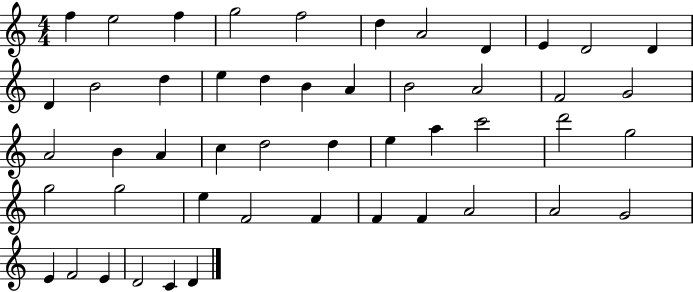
{
  \clef treble
  \numericTimeSignature
  \time 4/4
  \key c \major
  f''4 e''2 f''4 | g''2 f''2 | d''4 a'2 d'4 | e'4 d'2 d'4 | \break d'4 b'2 d''4 | e''4 d''4 b'4 a'4 | b'2 a'2 | f'2 g'2 | \break a'2 b'4 a'4 | c''4 d''2 d''4 | e''4 a''4 c'''2 | d'''2 g''2 | \break g''2 g''2 | e''4 f'2 f'4 | f'4 f'4 a'2 | a'2 g'2 | \break e'4 f'2 e'4 | d'2 c'4 d'4 | \bar "|."
}